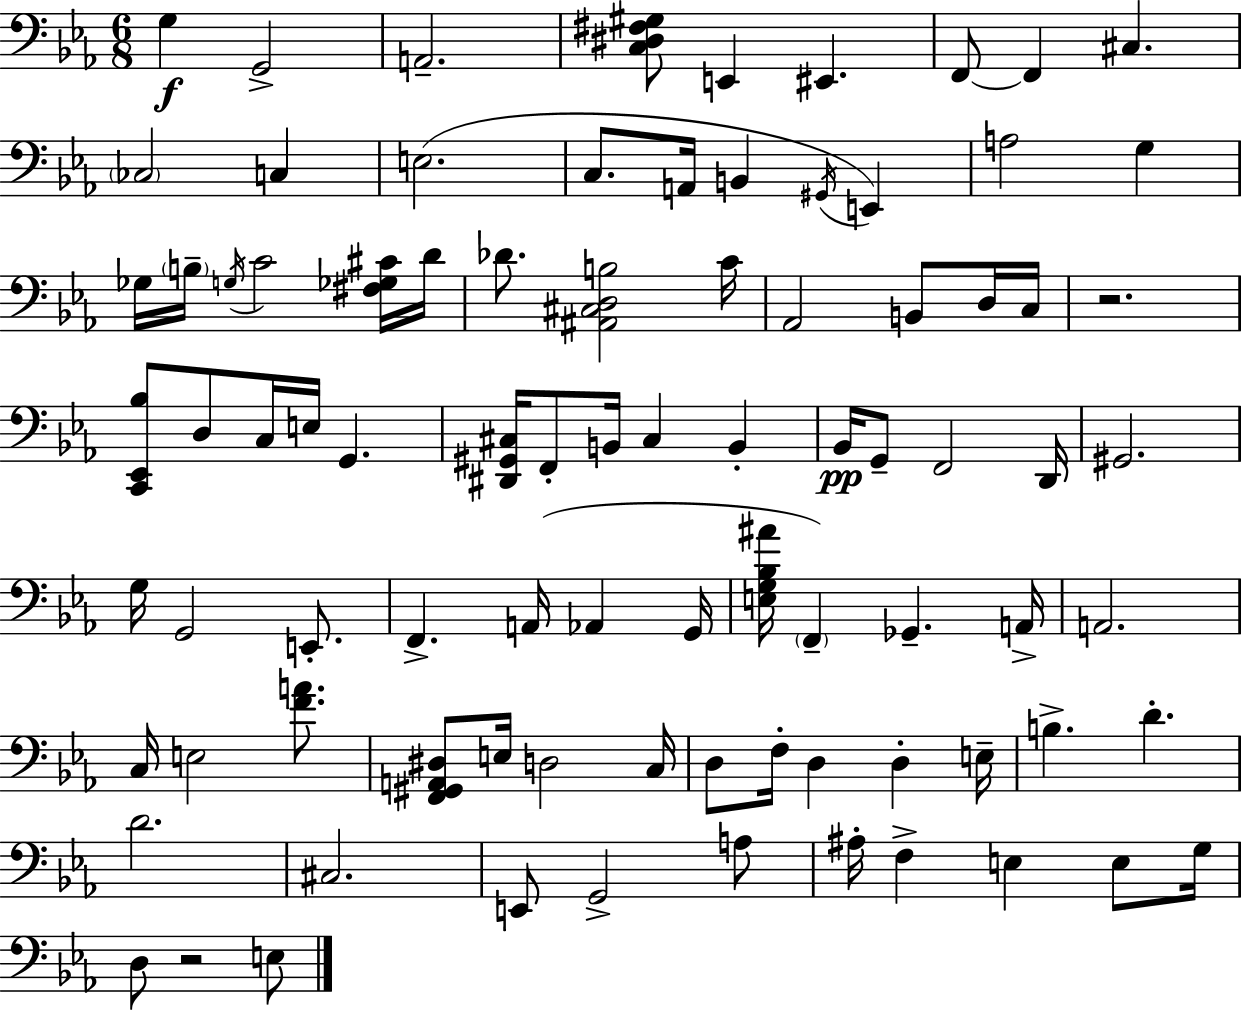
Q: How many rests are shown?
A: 2